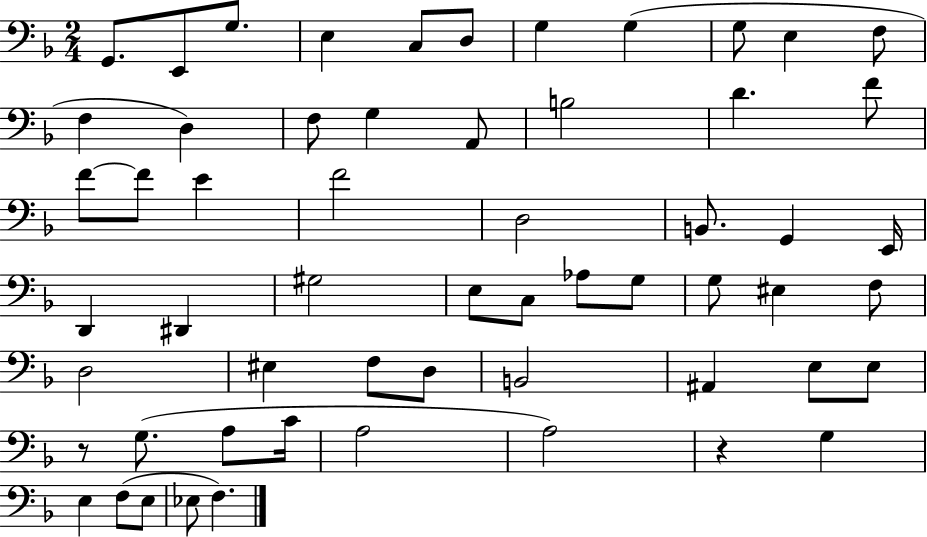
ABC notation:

X:1
T:
M:2/4
L:1/8
K:F clef=bass
G,,3/2 E,, G,3/2 | E,2 C, D, | G,2 (G,2 | G, E,2 F, |
F,2 D,2) | F, G,2 A,, | =B,4 | D3 F |
F- F E2 | F4 | D,4 | =B,,3/2 G,,2 E,,/2 |
D,,2 ^D,,2 | ^G,4 | E, C, _A, G, | G, ^E,2 F, |
D,4 | ^E,2 F, D, | =B,,4 | ^A,,2 E, E, |
z (G,3/2 A, C/2 | A,4 | A,4) | z2 G,2 |
E,2 (F, E, | _E, F,3) |]